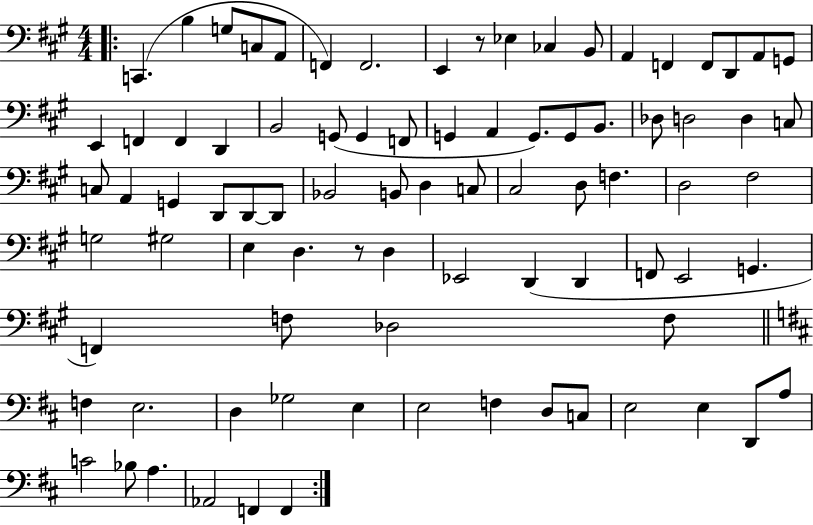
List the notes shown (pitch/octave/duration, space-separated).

C2/q. B3/q G3/e C3/e A2/e F2/q F2/h. E2/q R/e Eb3/q Cb3/q B2/e A2/q F2/q F2/e D2/e A2/e G2/e E2/q F2/q F2/q D2/q B2/h G2/e G2/q F2/e G2/q A2/q G2/e. G2/e B2/e. Db3/e D3/h D3/q C3/e C3/e A2/q G2/q D2/e D2/e D2/e Bb2/h B2/e D3/q C3/e C#3/h D3/e F3/q. D3/h F#3/h G3/h G#3/h E3/q D3/q. R/e D3/q Eb2/h D2/q D2/q F2/e E2/h G2/q. F2/q F3/e Db3/h F3/e F3/q E3/h. D3/q Gb3/h E3/q E3/h F3/q D3/e C3/e E3/h E3/q D2/e A3/e C4/h Bb3/e A3/q. Ab2/h F2/q F2/q